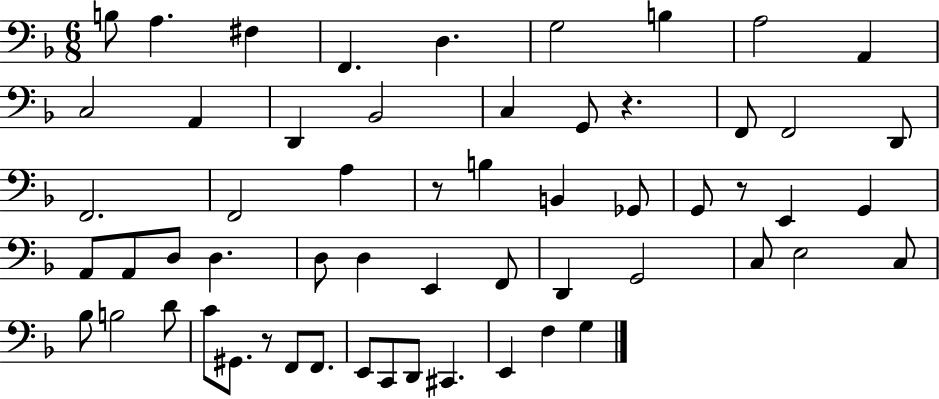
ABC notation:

X:1
T:
M:6/8
L:1/8
K:F clef=bass
=B, A,3 ^F,2 | F,,3 D,3 | G,4 =B,2 | A,4 A,,2 |
C,4 A,,2 | D,,2 B,,4 | C,2 G,, z3 | F,, F,,4 D,, |
F,,6 | F,,4 A,2 | z =B,2 =B,,2 _G,, | G,, z E,,2 G,,2 |
A,, A,, D, D,3 | D, D,2 E,,2 F,, | D,,2 G,,4 | C, E,4 C, |
B, =B,4 D | C ^G,,3/2 z F,, F,,3/2 | E,, C,, D,, ^C,,3 | E,,2 F,2 G,2 |]